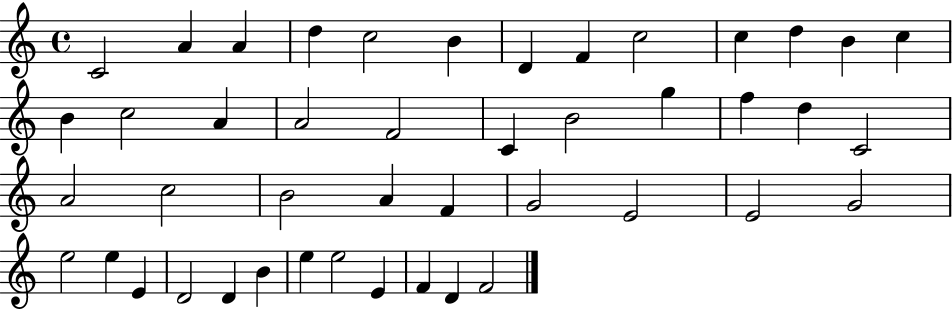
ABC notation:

X:1
T:
M:C
L:1/8
K:C
C4 A2 A2 | d2 c4 B2 | D2 F2 c4 | c2 d2 B2 c2 |
B2 c4 A2 | A4 F4 | C2 B4 g2 | f2 d2 C4 |
A4 c4 | B4 A2 F2 | G4 E4 | E4 G4 |
e4 e2 E2 | D4 D2 B2 | e2 e4 E2 | F2 D2 F4 |]